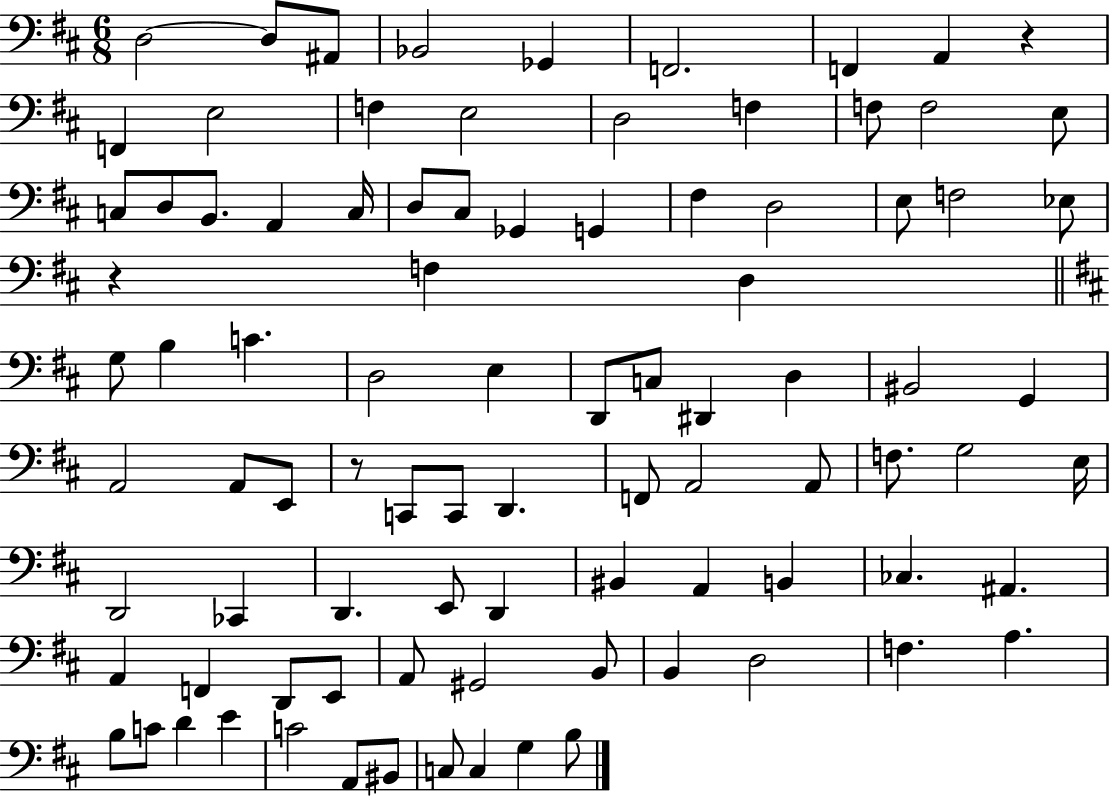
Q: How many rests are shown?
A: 3